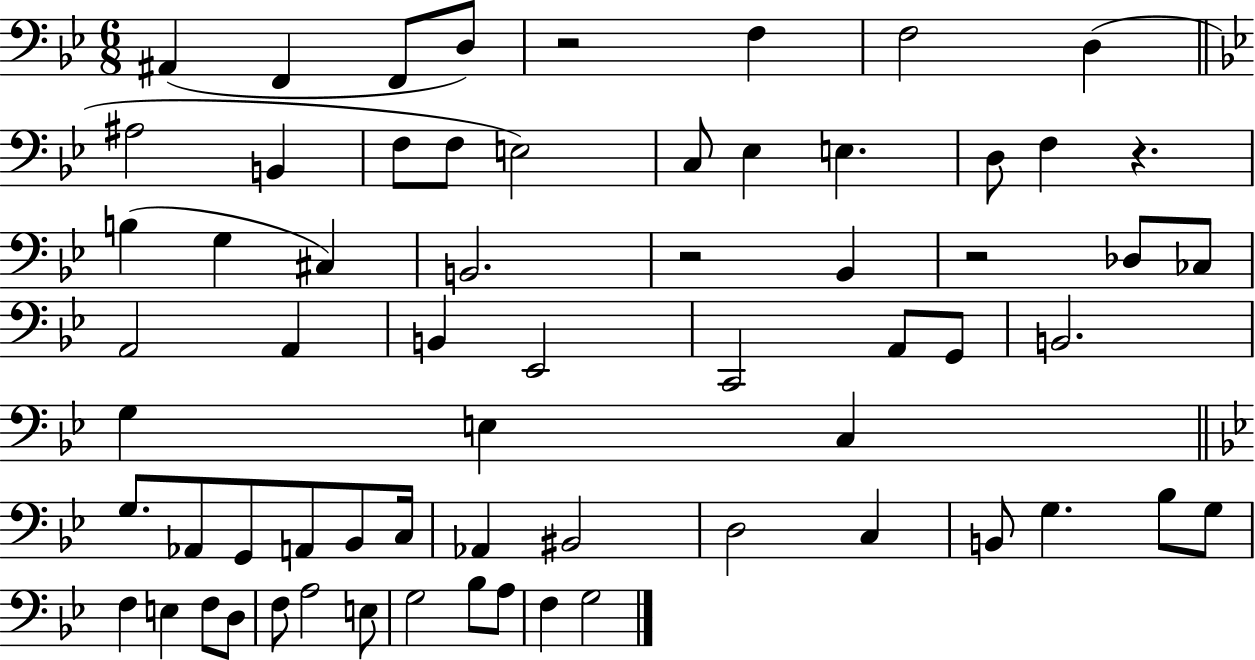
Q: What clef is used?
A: bass